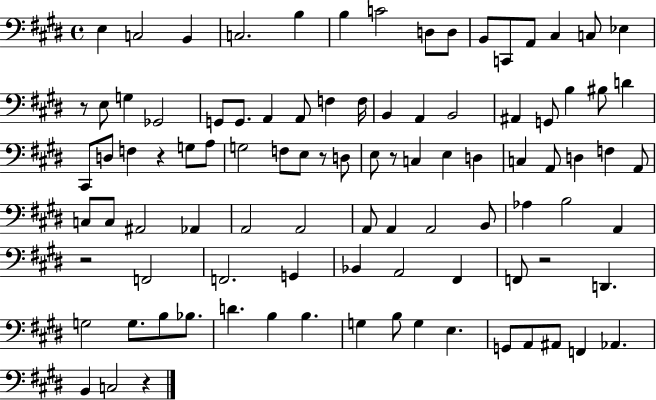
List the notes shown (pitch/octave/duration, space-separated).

E3/q C3/h B2/q C3/h. B3/q B3/q C4/h D3/e D3/e B2/e C2/e A2/e C#3/q C3/e Eb3/q R/e E3/e G3/q Gb2/h G2/e G2/e. A2/q A2/e F3/q F3/s B2/q A2/q B2/h A#2/q G2/e B3/q B#3/e D4/q C#2/e D3/e F3/q R/q G3/e A3/e G3/h F3/e E3/e R/e D3/e E3/e R/e C3/q E3/q D3/q C3/q A2/e D3/q F3/q A2/e C3/e C3/e A#2/h Ab2/q A2/h A2/h A2/e A2/q A2/h B2/e Ab3/q B3/h A2/q R/h F2/h F2/h. G2/q Bb2/q A2/h F#2/q F2/e R/h D2/q. G3/h G3/e. B3/e Bb3/e. D4/q. B3/q B3/q. G3/q B3/e G3/q E3/q. G2/e A2/e A#2/e F2/q Ab2/q. B2/q C3/h R/q